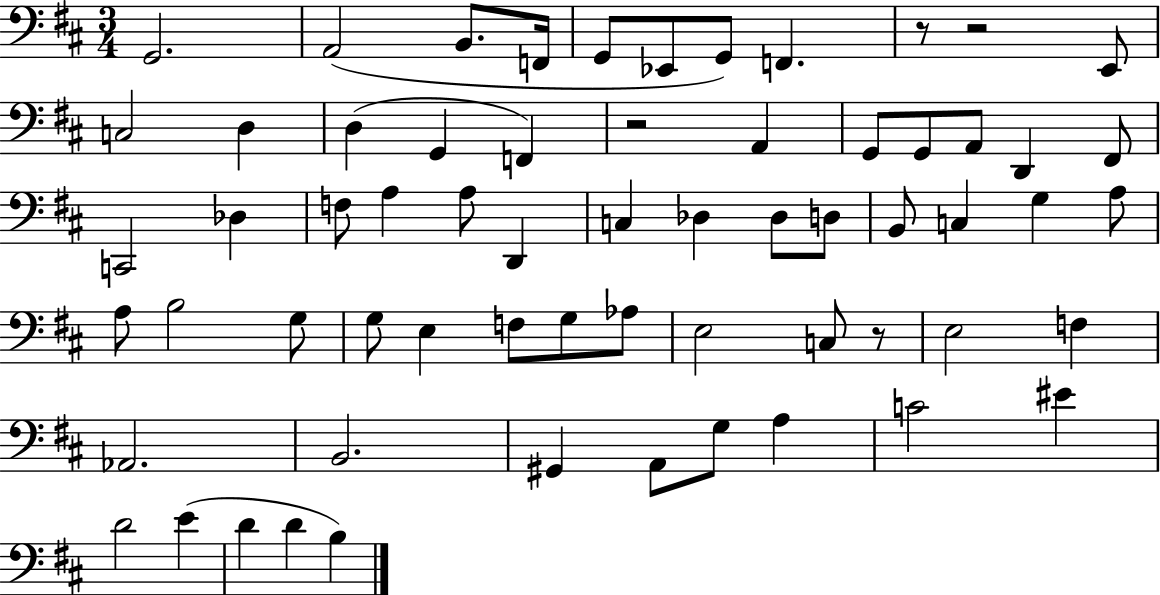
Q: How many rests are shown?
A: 4